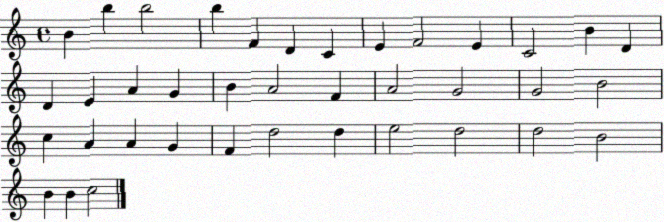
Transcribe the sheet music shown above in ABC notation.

X:1
T:
M:C
L:1/8
K:C
B2 b2 b4 | b2 F2 D2 C2 | E2 F4 E2 | C4 B2 D2 |
D2 E2 A2 G2 | B2 A4 F2 | A4 G4 | G4 B4 |
c2 A2 A2 G2 | F2 d4 d2 | e4 d4 | d4 B4 |
B2 B2 c4 |]